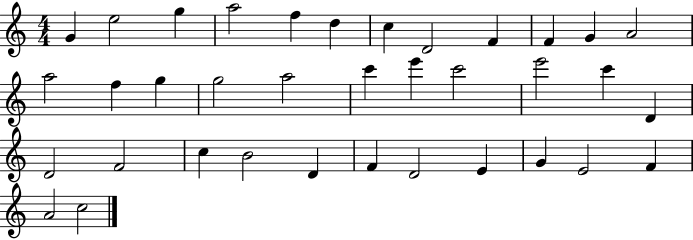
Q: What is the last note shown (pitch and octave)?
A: C5